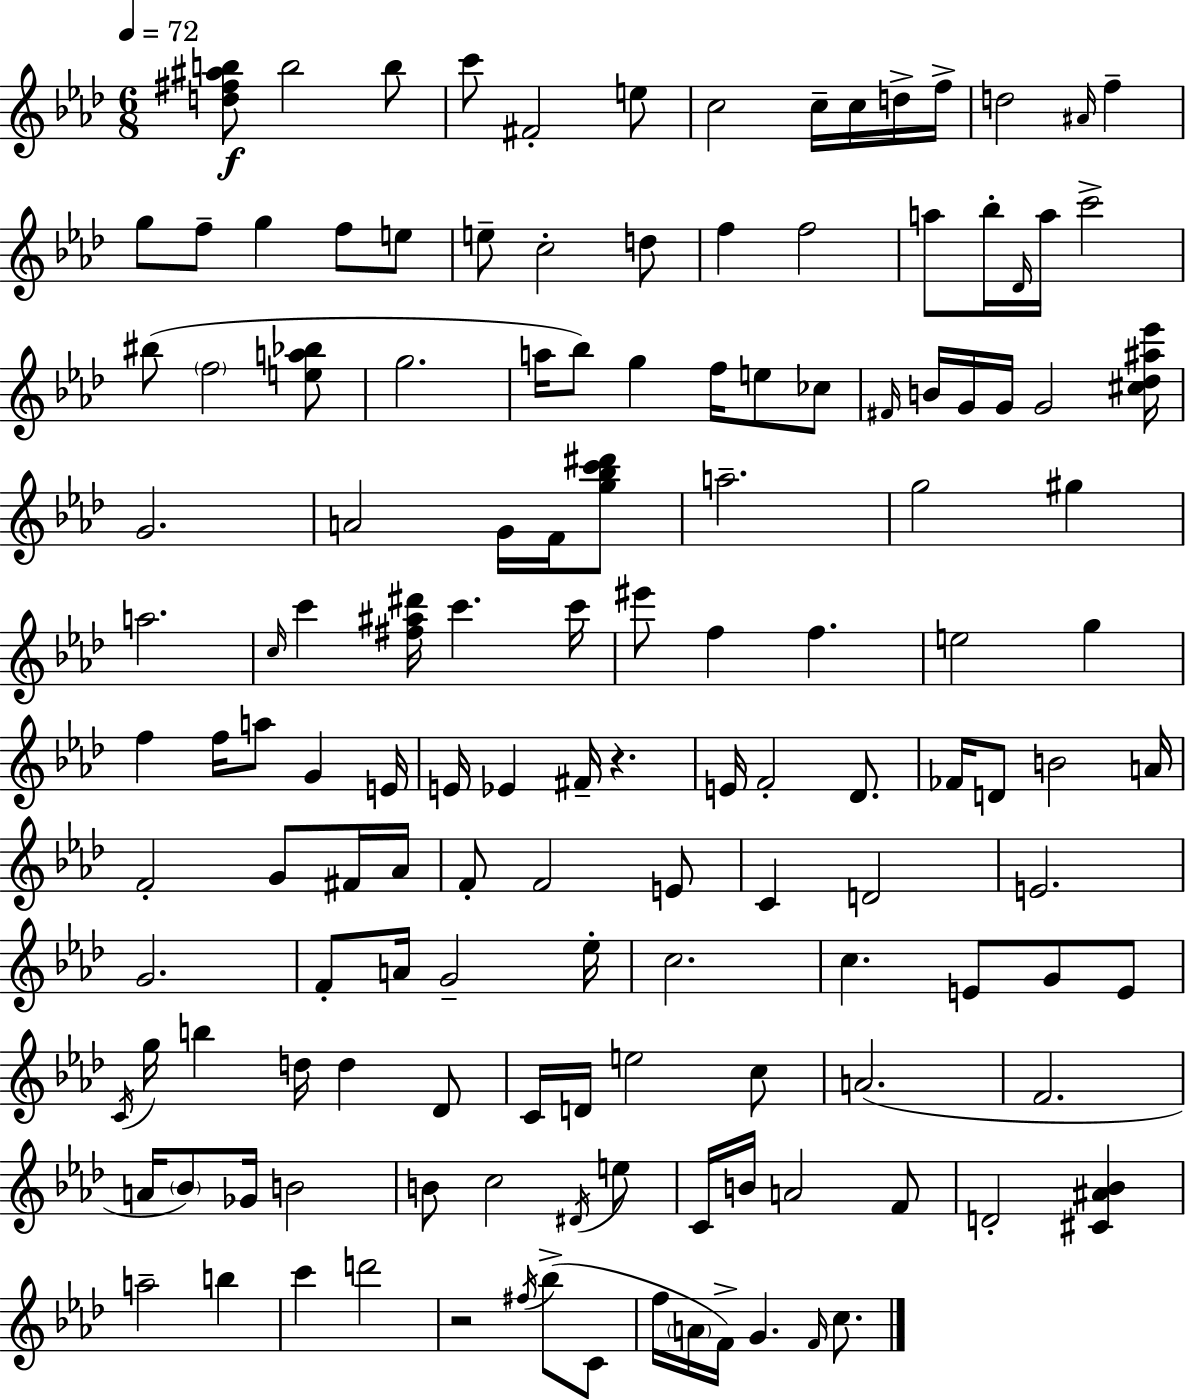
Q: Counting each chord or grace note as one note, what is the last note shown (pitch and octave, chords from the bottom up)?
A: C5